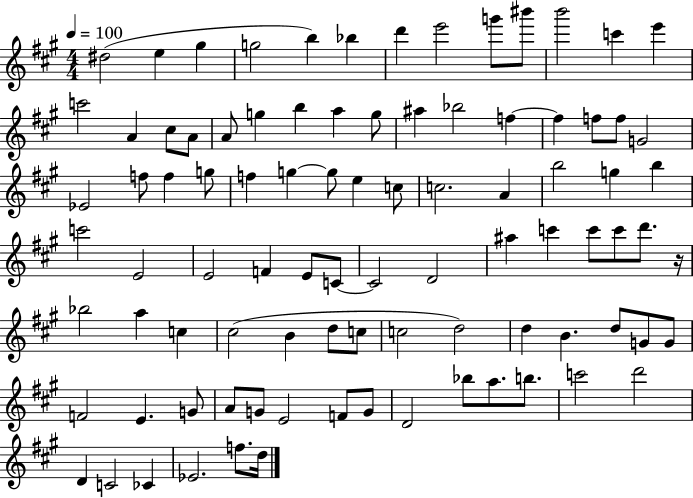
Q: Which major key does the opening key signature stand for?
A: A major